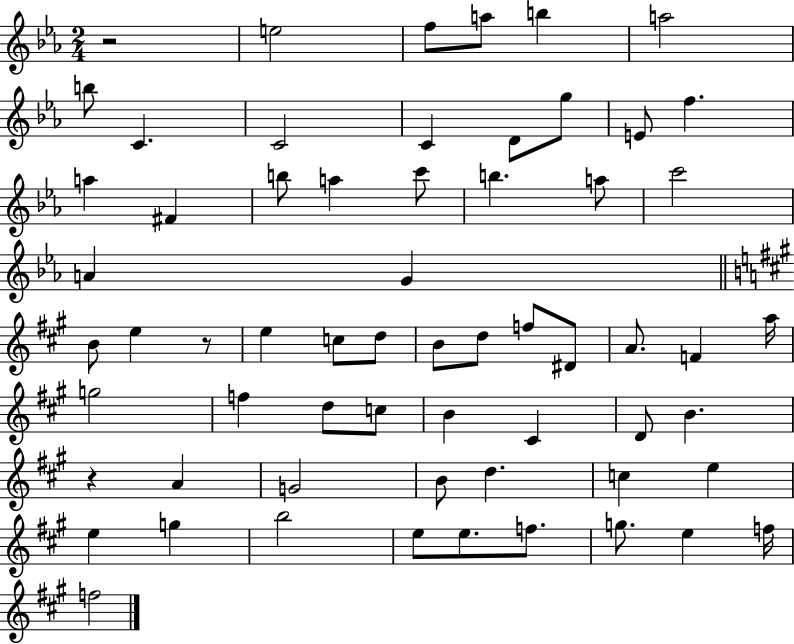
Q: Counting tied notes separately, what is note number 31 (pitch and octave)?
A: F5